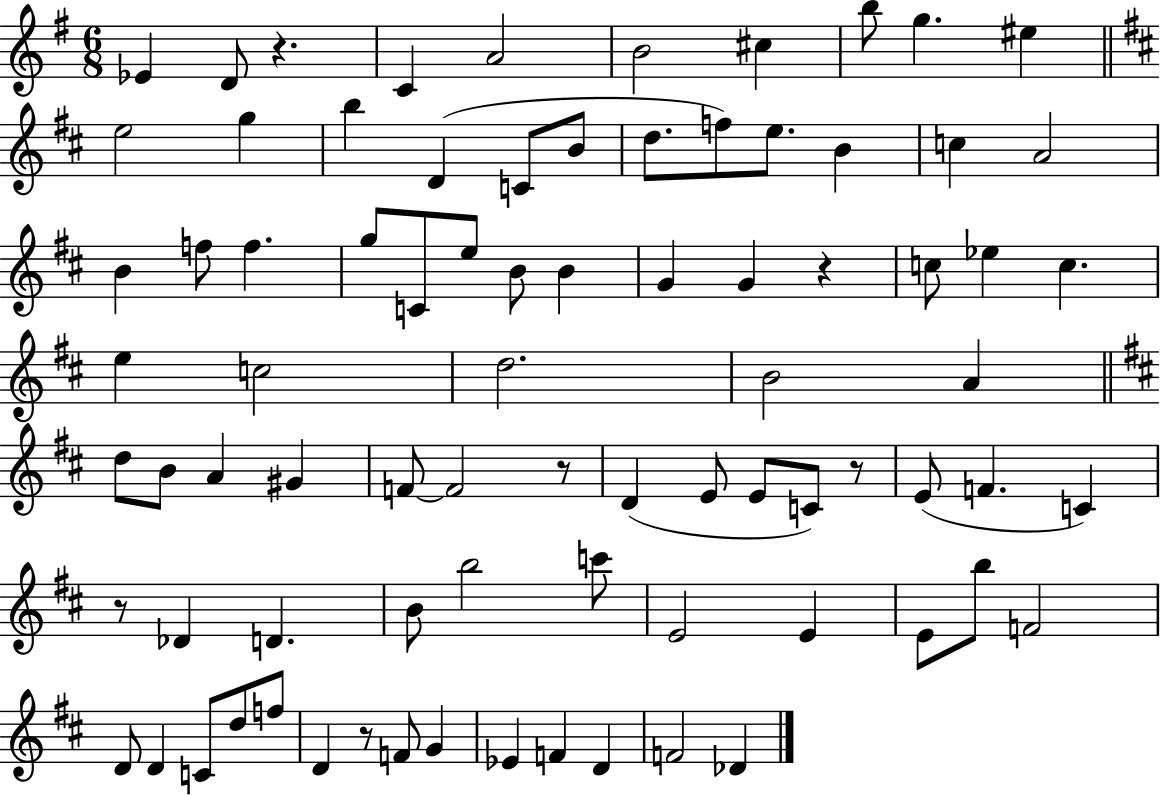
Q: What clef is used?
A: treble